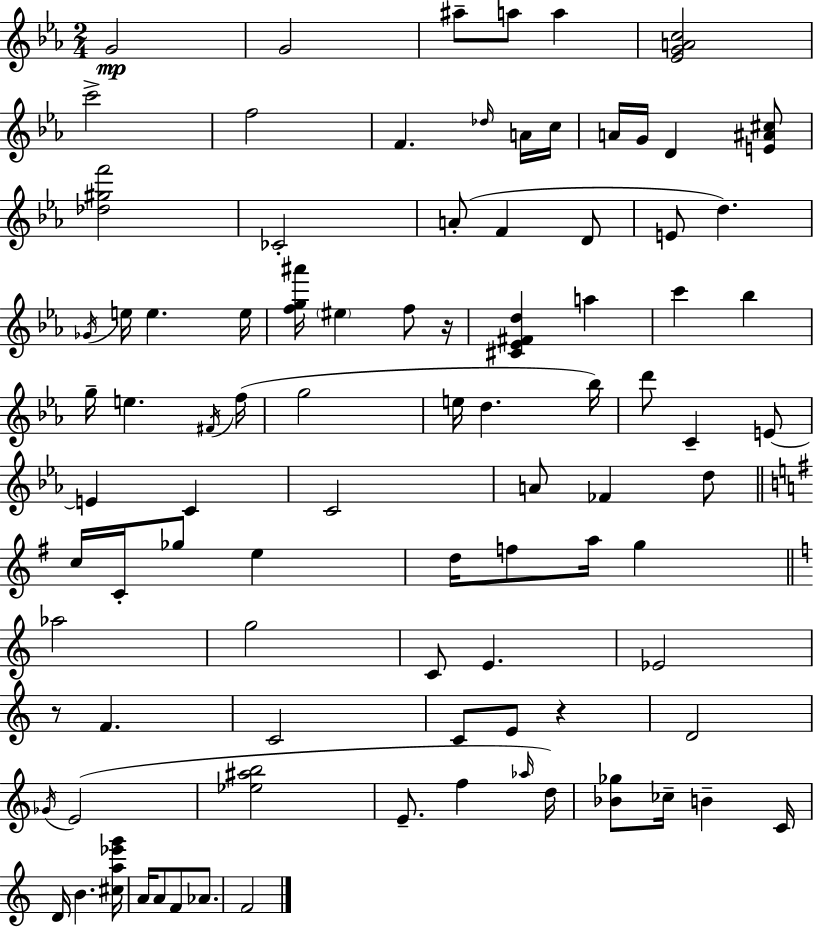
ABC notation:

X:1
T:
M:2/4
L:1/8
K:Eb
!mp!G4 | G4 | !tenuto!^a =a =a2 | [EG=Ac]4 |
!accent!c'4 | f4 | F3 {_d/2} =A/2 c/2 | =A/2 G/2 D2 [=E^A^c] |
[_d^gf']4 | ._C4 | (.=A F2 D | =E d3) |
{/_G/2} =e/2 =e3 =e/2 | [fg^a']/2 ^e2 f z/2 | [^CE^Fd]2 =a2 | c'2 b2 |
!tenuto!g/2 =e3 {/^F/2} (=f/2 | g4 | =e/2 d3 b/2) | d' !tenuto!C2 =E- |
=E2 C2 | C4 | =A _F2 d ||
K:Em
c/2 .C/2 _g e2 | d/2 =f a/2 g2 ||
K:Am
_a4 | g4 | C E3 | _E4 |
z F3 | C4 | C E z2 | D4 |
{/_G/2} (E4 | [_e^ab]4 | !tenuto!E3/2 f2 {_a/2} d/2) | [_B_g] !tenuto!_c/2 !tenuto!=B2 =C/2 |
D/2 B3 [^ca_e'g']/2 | A/2 A F _A3/2 | F4 |]